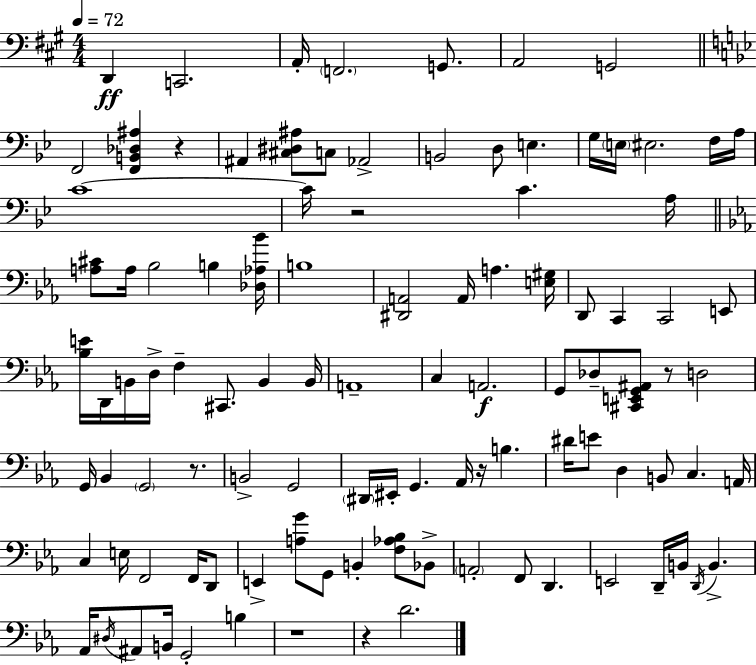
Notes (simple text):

D2/q C2/h. A2/s F2/h. G2/e. A2/h G2/h F2/h [F2,B2,Db3,A#3]/q R/q A#2/q [C#3,D#3,A#3]/e C3/e Ab2/h B2/h D3/e E3/q. G3/s E3/s E#3/h. F3/s A3/s C4/w C4/s R/h C4/q. A3/s [A3,C#4]/e A3/s Bb3/h B3/q [Db3,Ab3,Bb4]/s B3/w [D#2,A2]/h A2/s A3/q. [E3,G#3]/s D2/e C2/q C2/h E2/e [Bb3,E4]/s D2/s B2/s D3/s F3/q C#2/e. B2/q B2/s A2/w C3/q A2/h. G2/e Db3/e [C#2,E2,G2,A#2]/e R/e D3/h G2/s Bb2/q G2/h R/e. B2/h G2/h D#2/s E#2/s G2/q. Ab2/s R/s B3/q. D#4/s E4/e D3/q B2/e C3/q. A2/s C3/q E3/s F2/h F2/s D2/e E2/q [A3,G4]/e G2/e B2/q [F3,Ab3,Bb3]/e Bb2/e A2/h F2/e D2/q. E2/h D2/s B2/s {D2/s} B2/q. Ab2/s {D#3/s} A#2/e B2/s G2/h B3/q R/w R/q D4/h.